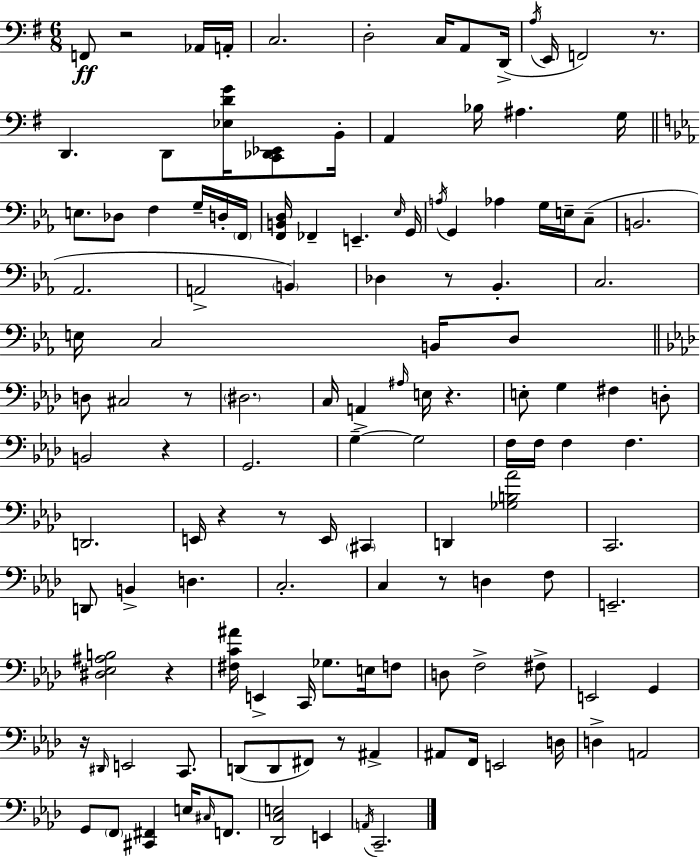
X:1
T:
M:6/8
L:1/8
K:G clef=bass
!ff!=F,, z4 _A,,/2 .=A,,/2 | C,6 | .D,4 C,/2 A,, (!accent!D,,/2 | {/A,/2} E,,/2 =F,,4) z3/2 |
D,,3 D,, [_E,DG]/2 [C,,_D,,_E,,] .B,,/2 | A,,2 _B,/2 ^A,3 G,/2 ||
K:Eb clef=bass
=E,3/2 _D, F,2 !tenuto!G,/2 .=D,/2 F,,/2 | [F,,=B,,D,]/2 !tenuto!_F,,2 !tenuto!=E,,3 {_E,/2} G,,/2 | {/=A,/2} G,,2 _A,2 G,/2 !tenuto!=E,/2 (!tenuto!C, | =B,,6 |
A,,6 | !accent!=A,,4 =B,,2) | _D,2 z .B,,3 | C,6 |
=E,/2 C,4 =B,,/2 D, ||
K:Ab clef=bass
=D, ^C,4 z | ^D,6 | C,/2 !accent!=A,,2 {^A,/2} =E,/2 z3 | .=E, G,2 ^F,2 .=D, |
=B,,4 z2 | G,,6 | !tenuto!G,2- G,4 | F,/2 F,/2 F,2 F,3 |
=D,,6 | =E,,/2 z2 z =E,,/2 ^C,,2 | =D,,2 [_G,=B,A]4 | C,,6 |
=D,, !accent!=B,,2 =D,3 | .C,6 | C,2 z =D,2 F, | !tenuto!=E,,6 |
[^D,E,^A,=B,]4 z2 | [^F,C^A]/2 !accent!=E,,2 C,,/2 _G,3/2 =E,/2 =F, | =D, !accent!F,4 !accent!^F, | =E,,4 G,,2 |
z/2 {^D,,/2} =E,,4 C,,3/2 | (=D,, =D,, ^F,,) z !accent!^A,,2 | ^A,, F,,/2 =E,,4 =D,/2 | !accent!=D,2 =A,,4 |
G,, F,, [^C,,^F,,]2 =E,/2 {^C,/2} =F,,3/2 | [D,,C,=E,]4 =E,,2 | {/=A,,/2} !tenuto!C,,6 |]